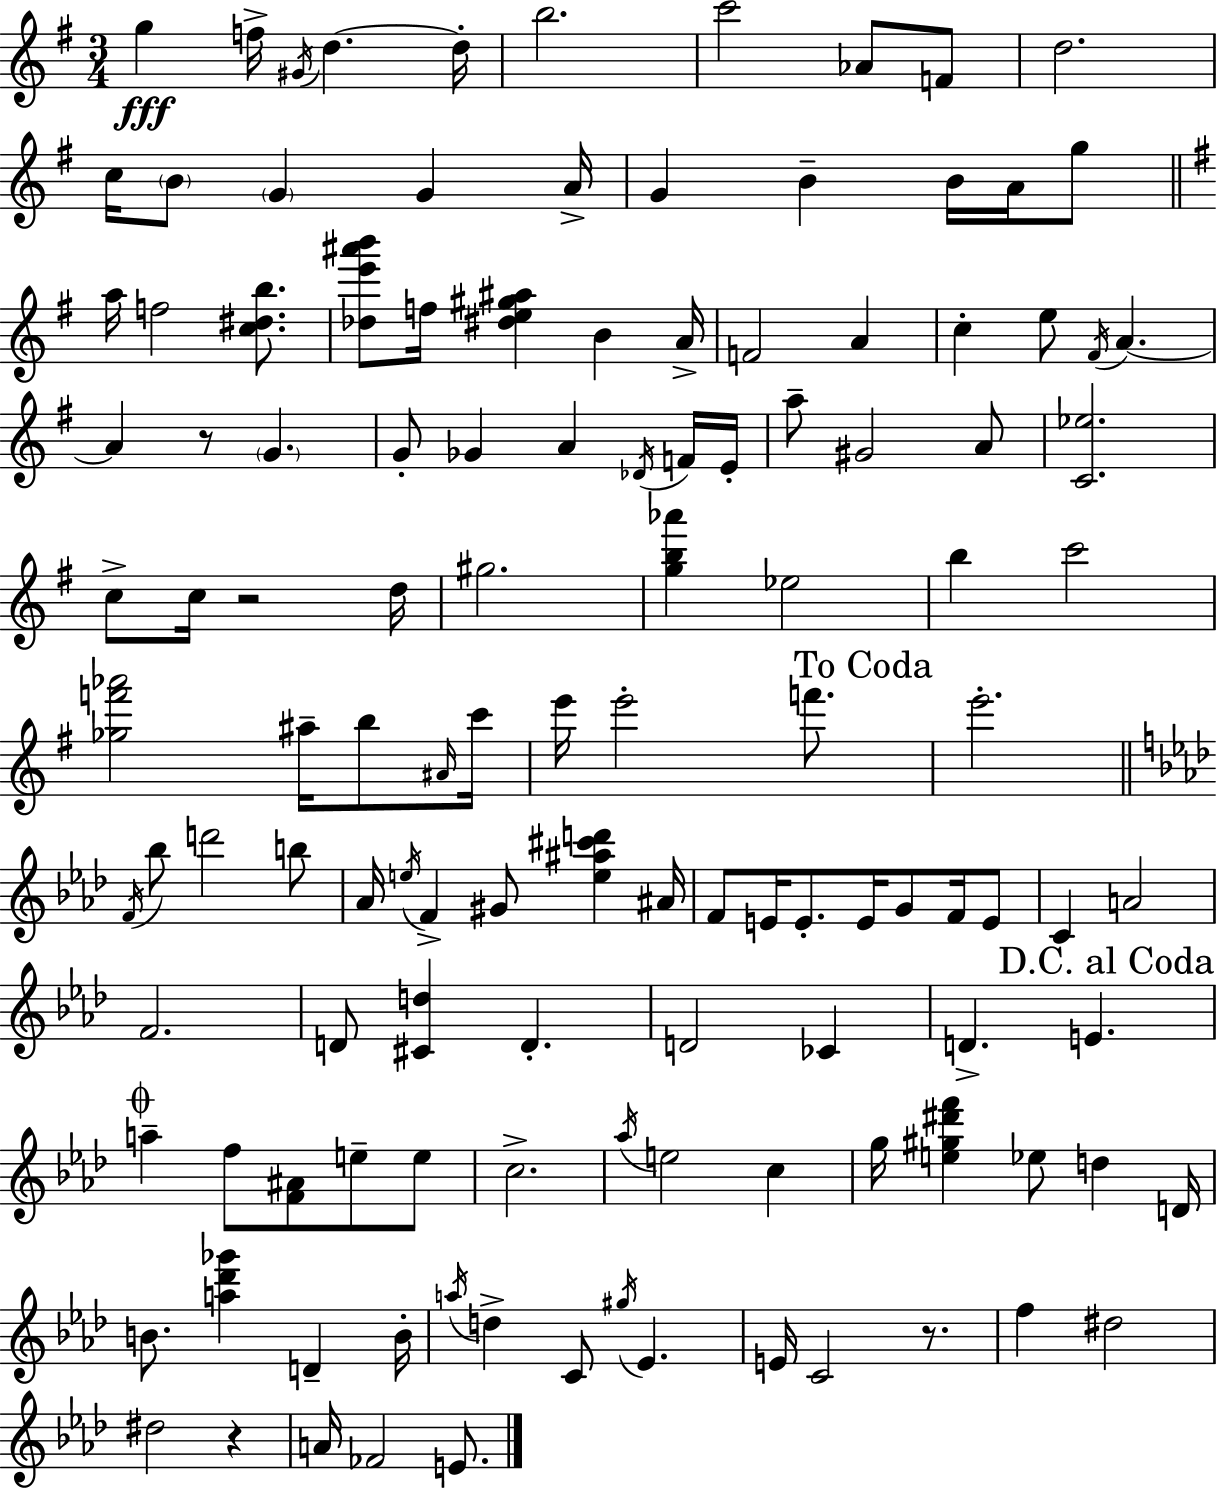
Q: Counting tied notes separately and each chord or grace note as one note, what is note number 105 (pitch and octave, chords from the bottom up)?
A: B4